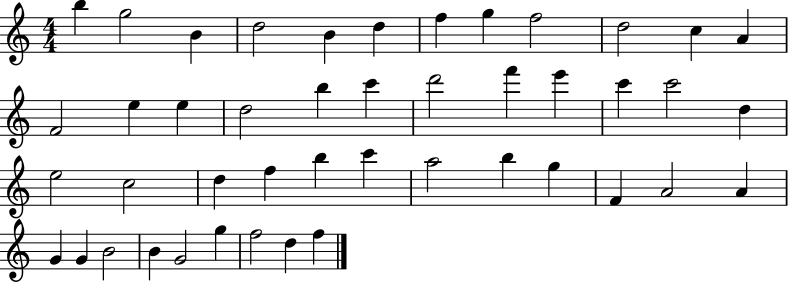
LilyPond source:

{
  \clef treble
  \numericTimeSignature
  \time 4/4
  \key c \major
  b''4 g''2 b'4 | d''2 b'4 d''4 | f''4 g''4 f''2 | d''2 c''4 a'4 | \break f'2 e''4 e''4 | d''2 b''4 c'''4 | d'''2 f'''4 e'''4 | c'''4 c'''2 d''4 | \break e''2 c''2 | d''4 f''4 b''4 c'''4 | a''2 b''4 g''4 | f'4 a'2 a'4 | \break g'4 g'4 b'2 | b'4 g'2 g''4 | f''2 d''4 f''4 | \bar "|."
}